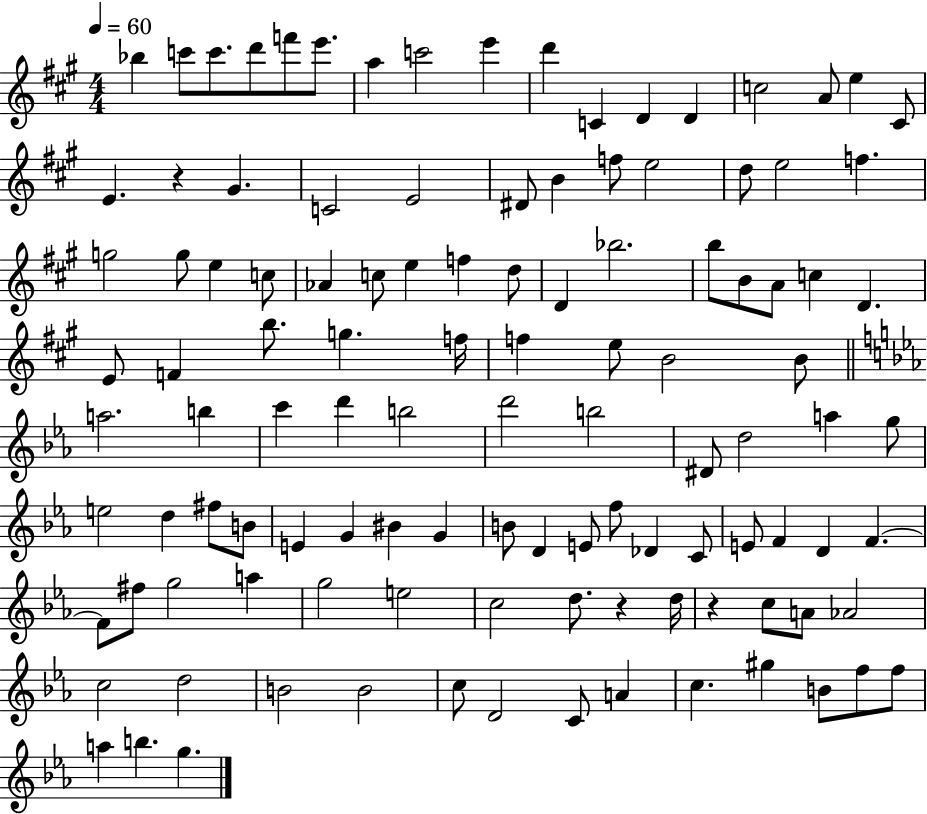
{
  \clef treble
  \numericTimeSignature
  \time 4/4
  \key a \major
  \tempo 4 = 60
  bes''4 c'''8 c'''8. d'''8 f'''8 e'''8. | a''4 c'''2 e'''4 | d'''4 c'4 d'4 d'4 | c''2 a'8 e''4 cis'8 | \break e'4. r4 gis'4. | c'2 e'2 | dis'8 b'4 f''8 e''2 | d''8 e''2 f''4. | \break g''2 g''8 e''4 c''8 | aes'4 c''8 e''4 f''4 d''8 | d'4 bes''2. | b''8 b'8 a'8 c''4 d'4. | \break e'8 f'4 b''8. g''4. f''16 | f''4 e''8 b'2 b'8 | \bar "||" \break \key ees \major a''2. b''4 | c'''4 d'''4 b''2 | d'''2 b''2 | dis'8 d''2 a''4 g''8 | \break e''2 d''4 fis''8 b'8 | e'4 g'4 bis'4 g'4 | b'8 d'4 e'8 f''8 des'4 c'8 | e'8 f'4 d'4 f'4.~ | \break f'8 fis''8 g''2 a''4 | g''2 e''2 | c''2 d''8. r4 d''16 | r4 c''8 a'8 aes'2 | \break c''2 d''2 | b'2 b'2 | c''8 d'2 c'8 a'4 | c''4. gis''4 b'8 f''8 f''8 | \break a''4 b''4. g''4. | \bar "|."
}